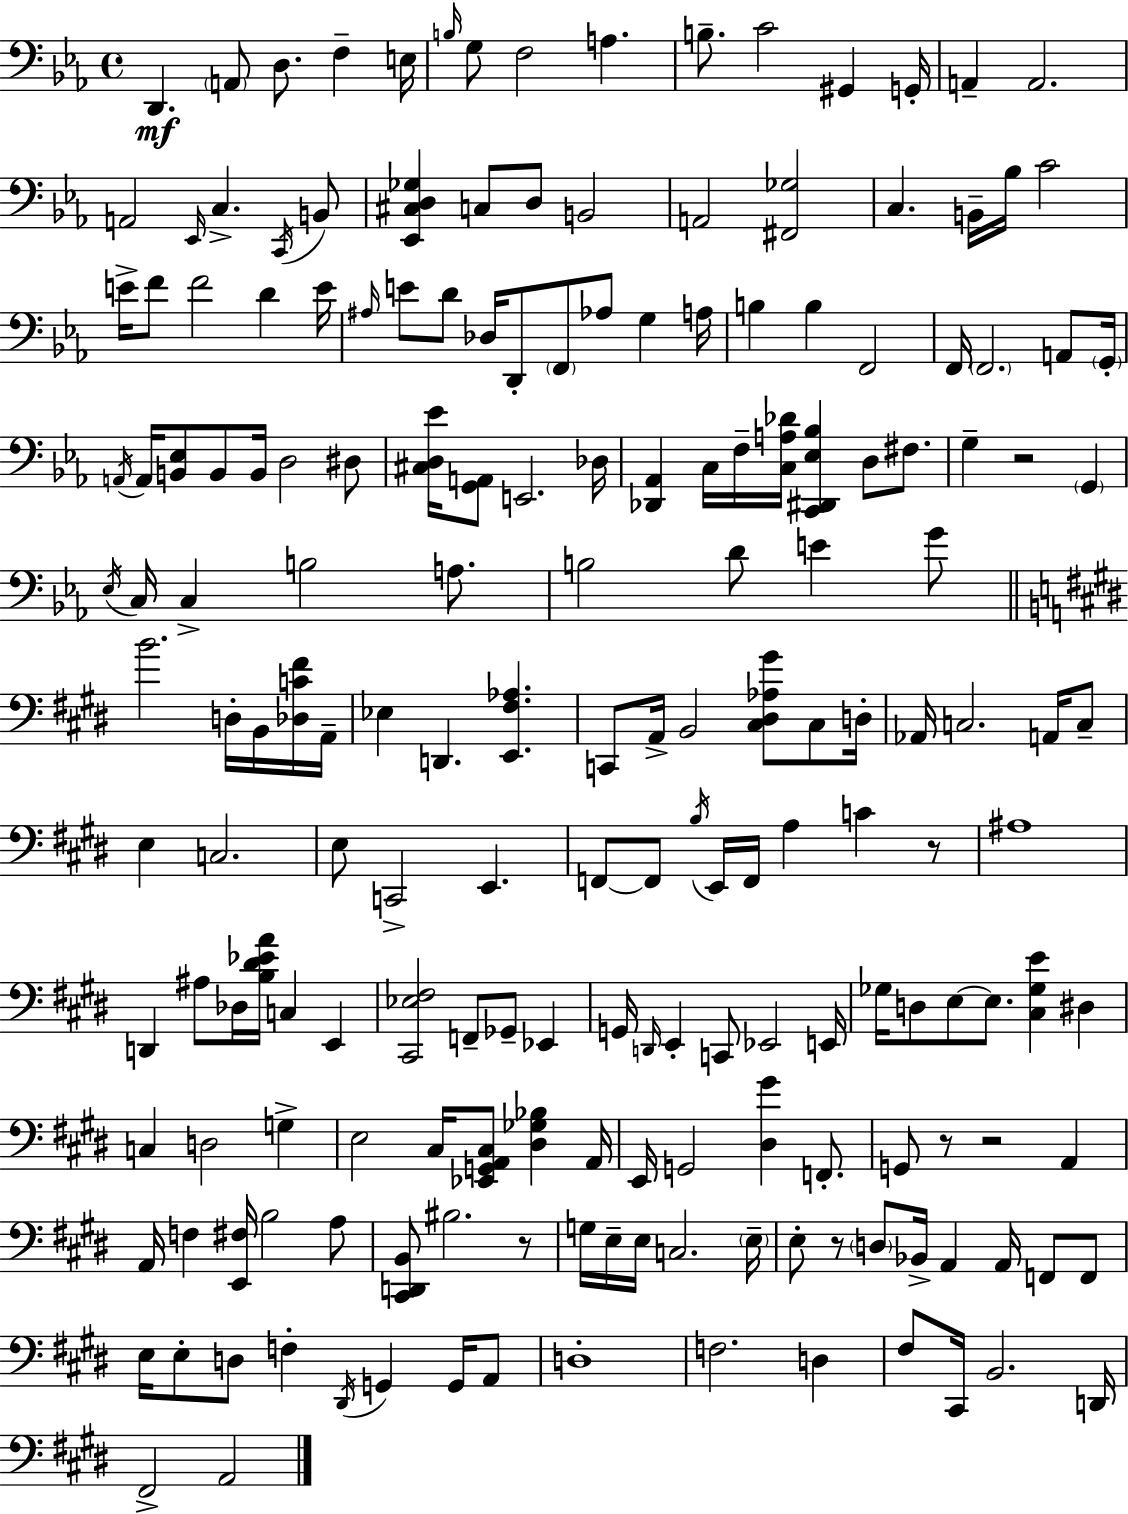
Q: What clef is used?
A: bass